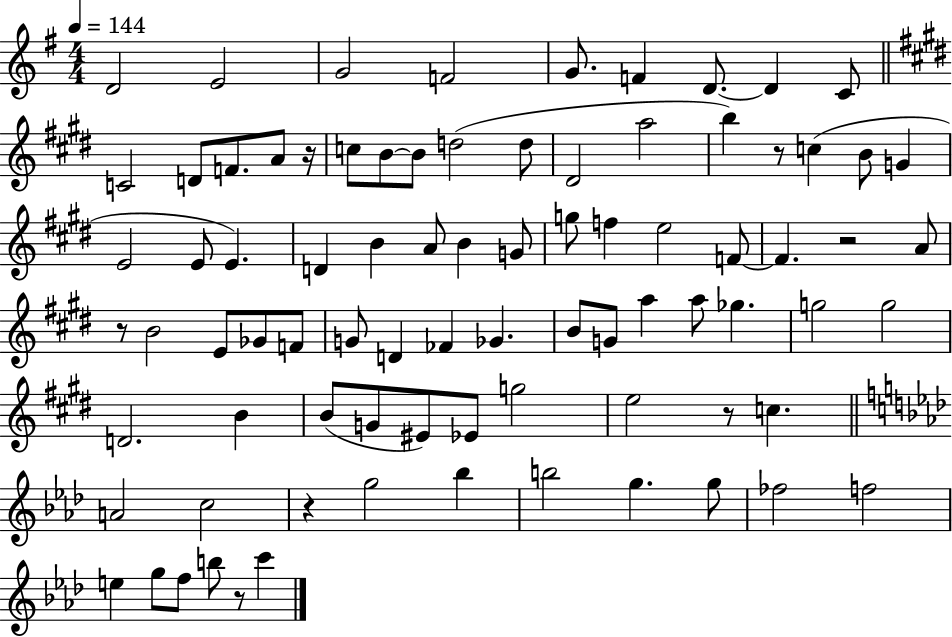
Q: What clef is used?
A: treble